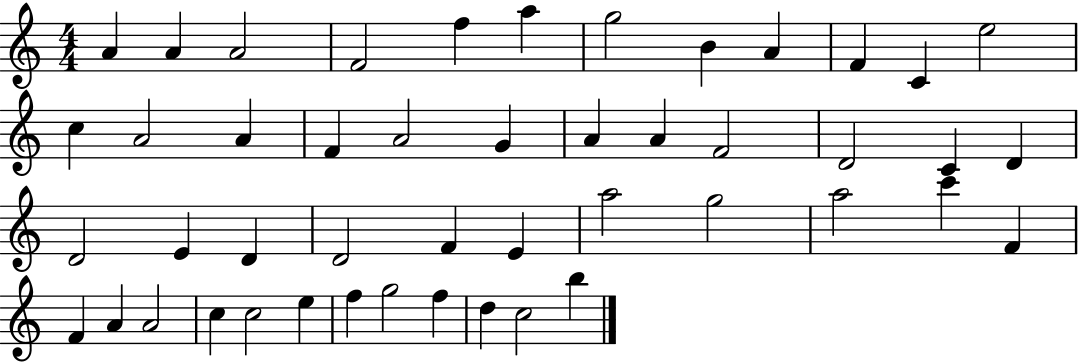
A4/q A4/q A4/h F4/h F5/q A5/q G5/h B4/q A4/q F4/q C4/q E5/h C5/q A4/h A4/q F4/q A4/h G4/q A4/q A4/q F4/h D4/h C4/q D4/q D4/h E4/q D4/q D4/h F4/q E4/q A5/h G5/h A5/h C6/q F4/q F4/q A4/q A4/h C5/q C5/h E5/q F5/q G5/h F5/q D5/q C5/h B5/q